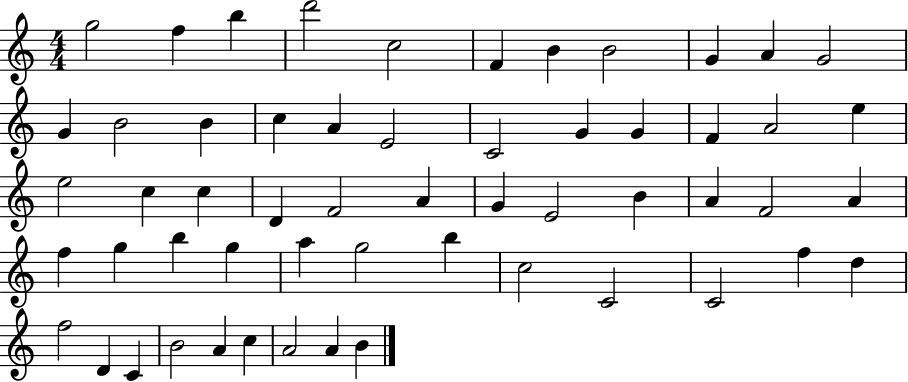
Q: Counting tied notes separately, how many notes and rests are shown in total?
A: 56